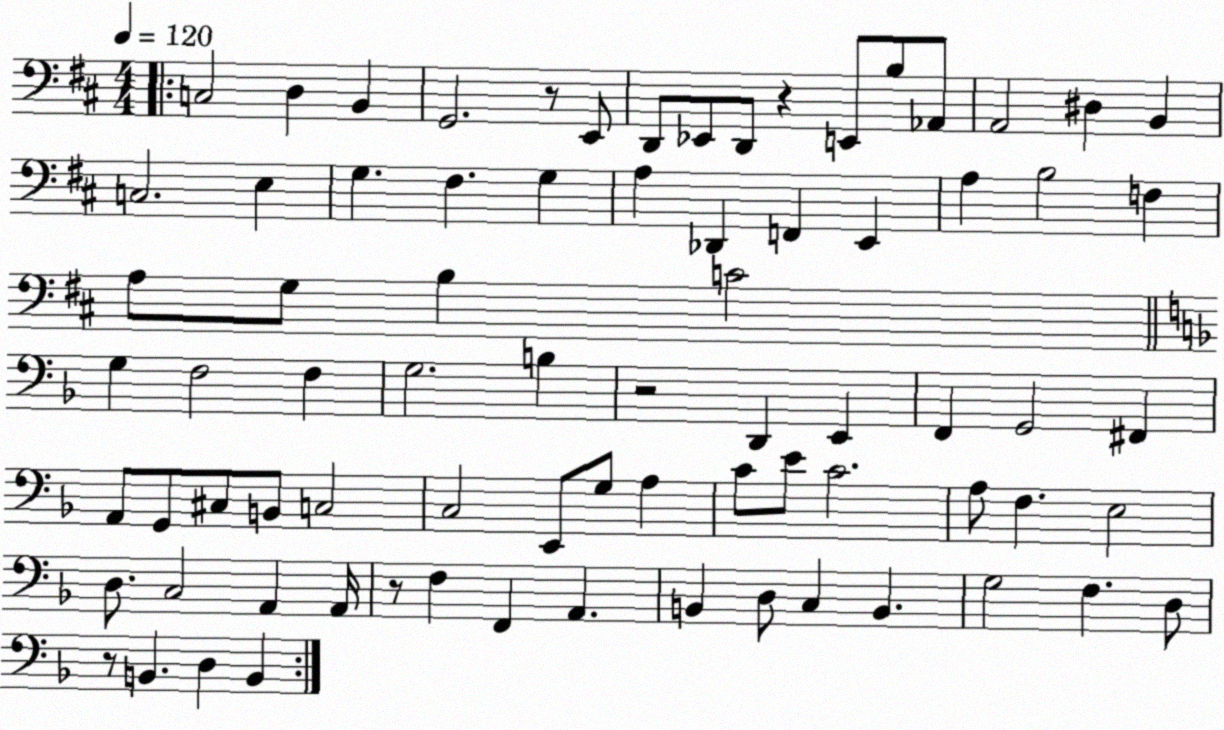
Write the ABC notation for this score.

X:1
T:
M:4/4
L:1/8
Q:1/4=120
K:D clef=bass
|: =C,4 D,2 B,,2 | G,,6 z E,, | D,, _E,, D,, z2 =E,, B, _A,, | A,,4 ^D,2 B,,2 |
=C,6 E,2 | G,3 F,3 G,2 | A,2 _D,,2 =F,,2 E,,2 | A,2 B,4 =F,2 |
A, G, B,2 =C4 ||
K:F clef=bass
G,2 F,4 F,2 | G,6 =B,2 | z4 D,,2 E,,2 | F,,2 G,,4 ^F,,2 |
A,, G,, ^C, =B,, =C,4 | C,4 E,, G, A,2 | C E C6 | A, F,3 E,4 |
D,3/2 C,4 A,,2 A,,/2 | z F,2 F,,2 A,,3 | =B,,2 D, C,2 =B,,3 | G,4 F,3 D, |
z =B,,3 D,2 =B,,2 :|